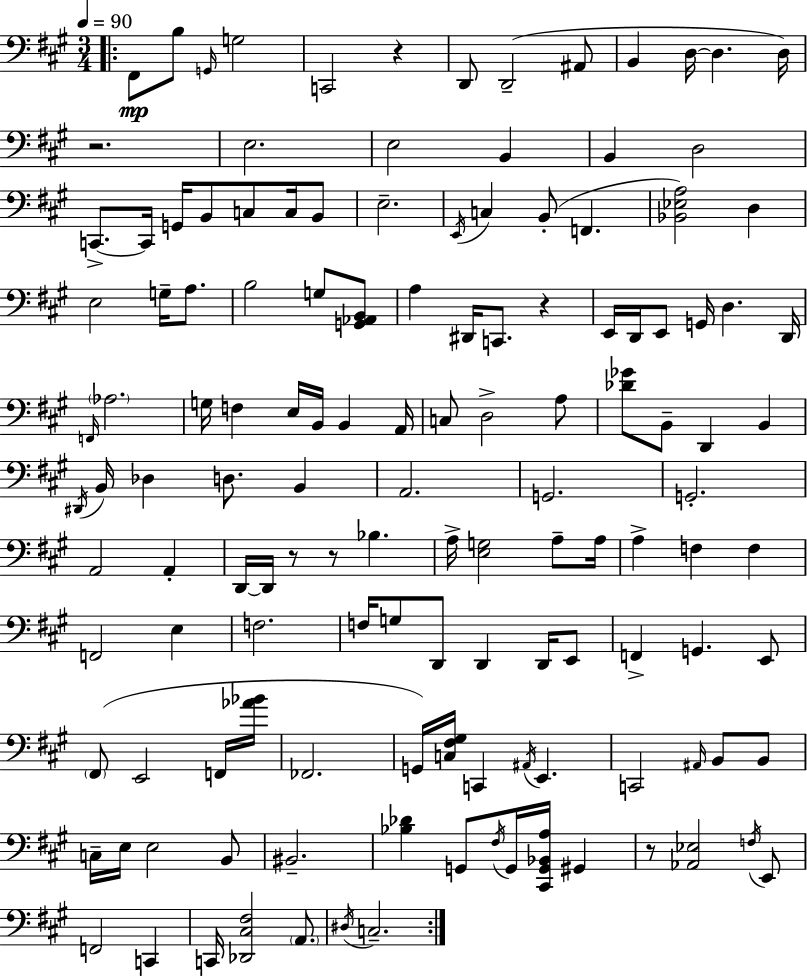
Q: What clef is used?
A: bass